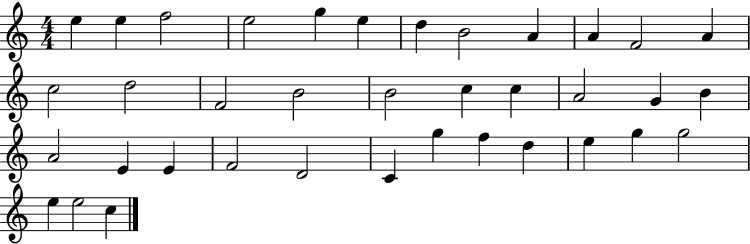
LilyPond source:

{
  \clef treble
  \numericTimeSignature
  \time 4/4
  \key c \major
  e''4 e''4 f''2 | e''2 g''4 e''4 | d''4 b'2 a'4 | a'4 f'2 a'4 | \break c''2 d''2 | f'2 b'2 | b'2 c''4 c''4 | a'2 g'4 b'4 | \break a'2 e'4 e'4 | f'2 d'2 | c'4 g''4 f''4 d''4 | e''4 g''4 g''2 | \break e''4 e''2 c''4 | \bar "|."
}